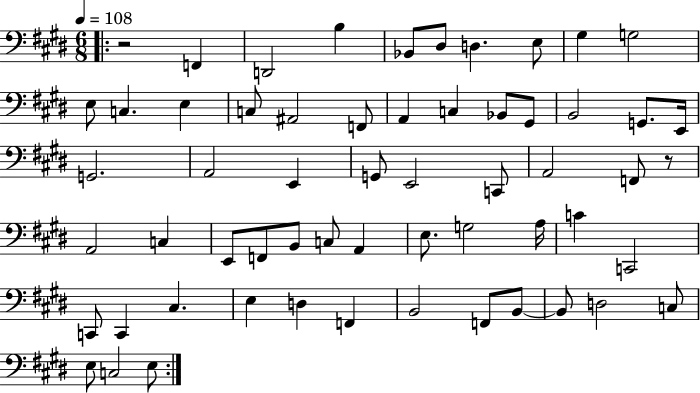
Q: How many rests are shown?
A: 2